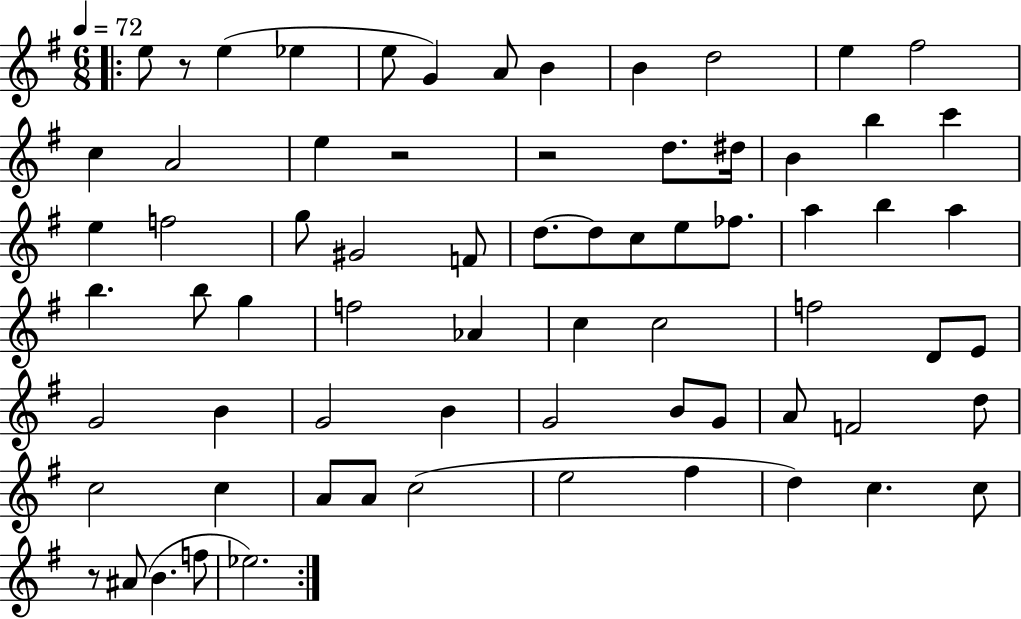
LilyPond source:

{
  \clef treble
  \numericTimeSignature
  \time 6/8
  \key g \major
  \tempo 4 = 72
  \repeat volta 2 { \bar ".|:" e''8 r8 e''4( ees''4 | e''8 g'4) a'8 b'4 | b'4 d''2 | e''4 fis''2 | \break c''4 a'2 | e''4 r2 | r2 d''8. dis''16 | b'4 b''4 c'''4 | \break e''4 f''2 | g''8 gis'2 f'8 | d''8.~ d''8 c''8 e''8 fes''8. | a''4 b''4 a''4 | \break b''4. b''8 g''4 | f''2 aes'4 | c''4 c''2 | f''2 d'8 e'8 | \break g'2 b'4 | g'2 b'4 | g'2 b'8 g'8 | a'8 f'2 d''8 | \break c''2 c''4 | a'8 a'8 c''2( | e''2 fis''4 | d''4) c''4. c''8 | \break r8 ais'8( b'4. f''8 | ees''2.) | }
}